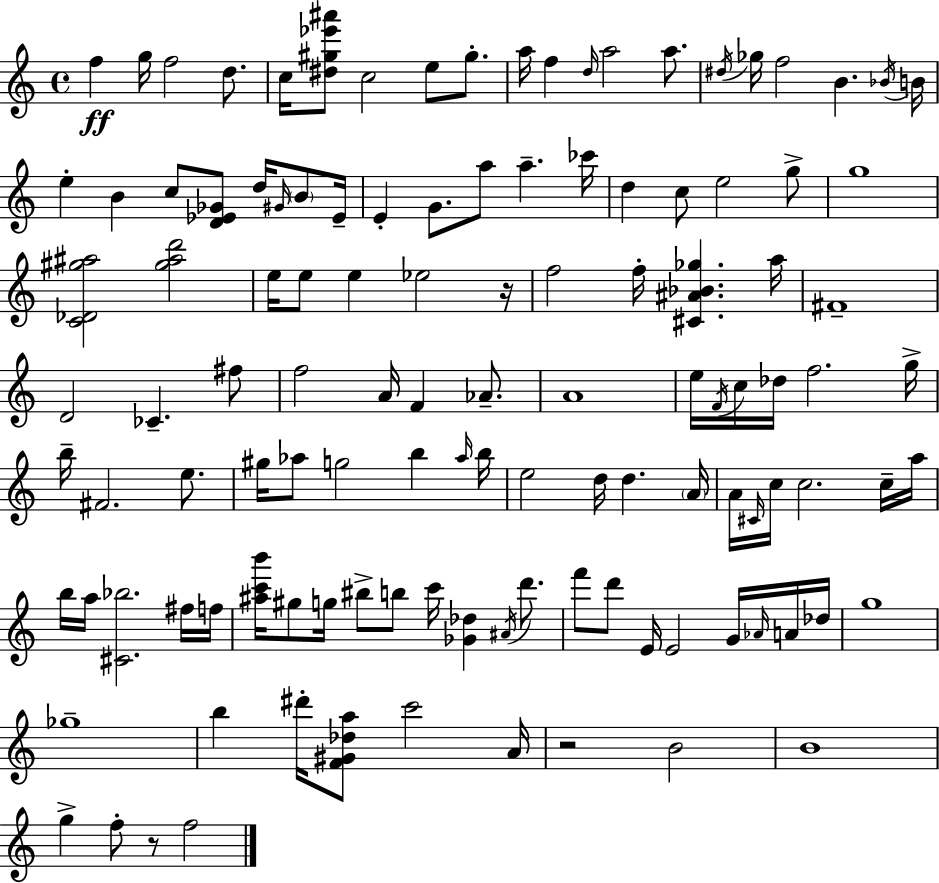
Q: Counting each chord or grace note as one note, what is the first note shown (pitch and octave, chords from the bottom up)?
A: F5